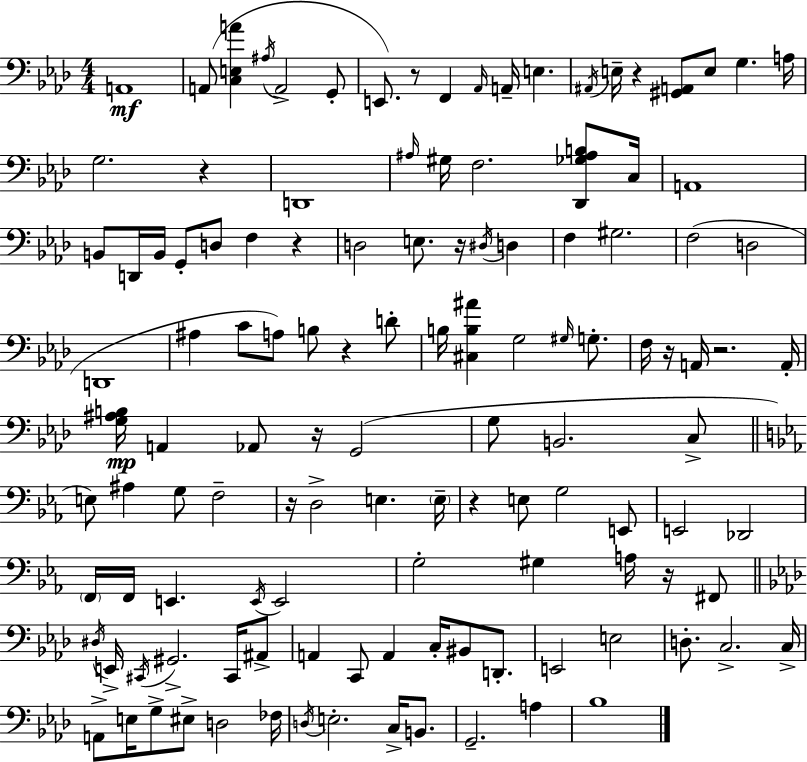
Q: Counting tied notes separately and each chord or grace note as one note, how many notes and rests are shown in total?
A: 123